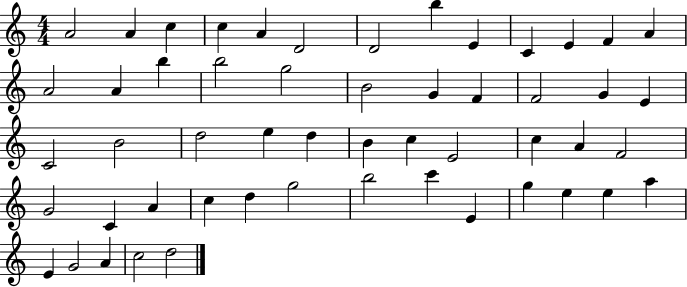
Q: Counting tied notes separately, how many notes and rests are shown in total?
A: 53